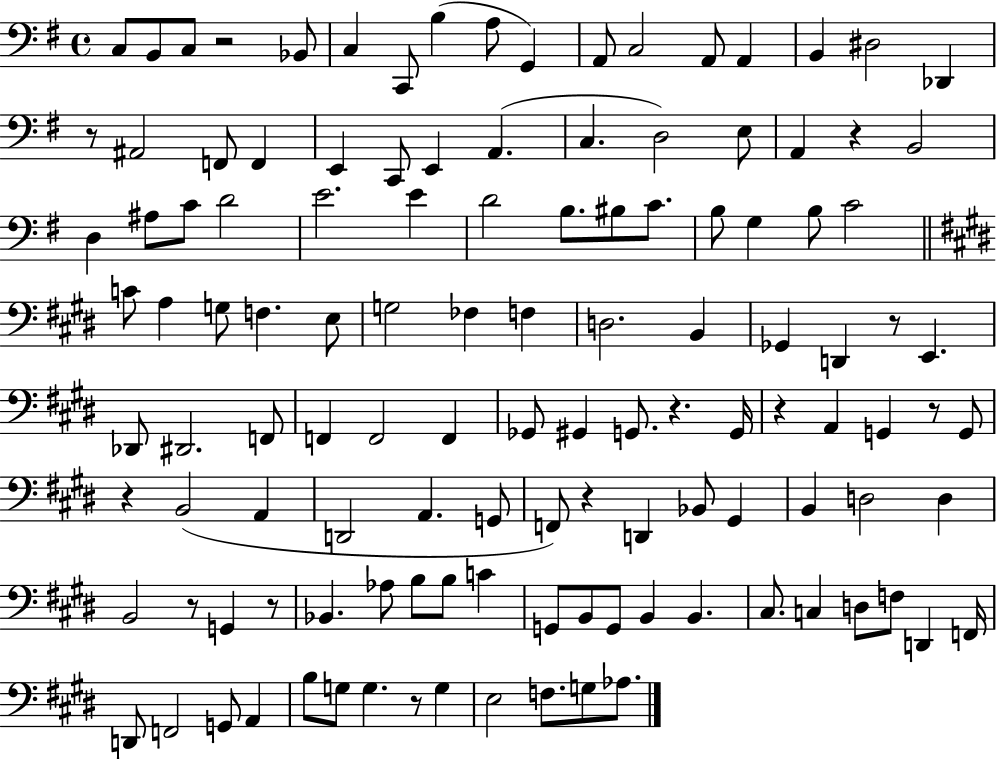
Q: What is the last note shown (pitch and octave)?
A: Ab3